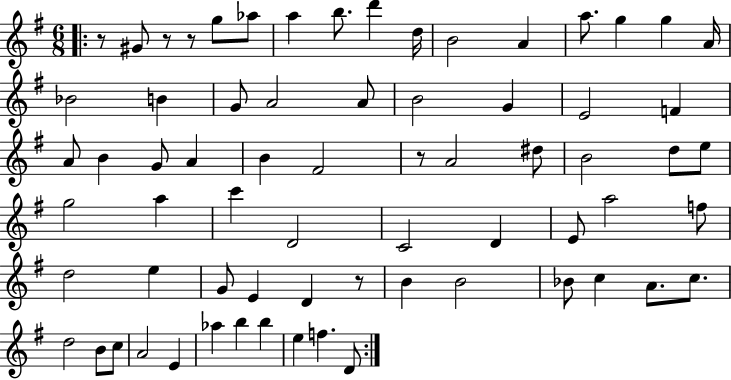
{
  \clef treble
  \numericTimeSignature
  \time 6/8
  \key g \major
  \repeat volta 2 { \bar ".|:" r8 gis'8 r8 r8 g''8 aes''8 | a''4 b''8. d'''4 d''16 | b'2 a'4 | a''8. g''4 g''4 a'16 | \break bes'2 b'4 | g'8 a'2 a'8 | b'2 g'4 | e'2 f'4 | \break a'8 b'4 g'8 a'4 | b'4 fis'2 | r8 a'2 dis''8 | b'2 d''8 e''8 | \break g''2 a''4 | c'''4 d'2 | c'2 d'4 | e'8 a''2 f''8 | \break d''2 e''4 | g'8 e'4 d'4 r8 | b'4 b'2 | bes'8 c''4 a'8. c''8. | \break d''2 b'8 c''8 | a'2 e'4 | aes''4 b''4 b''4 | e''4 f''4. d'8 | \break }
}